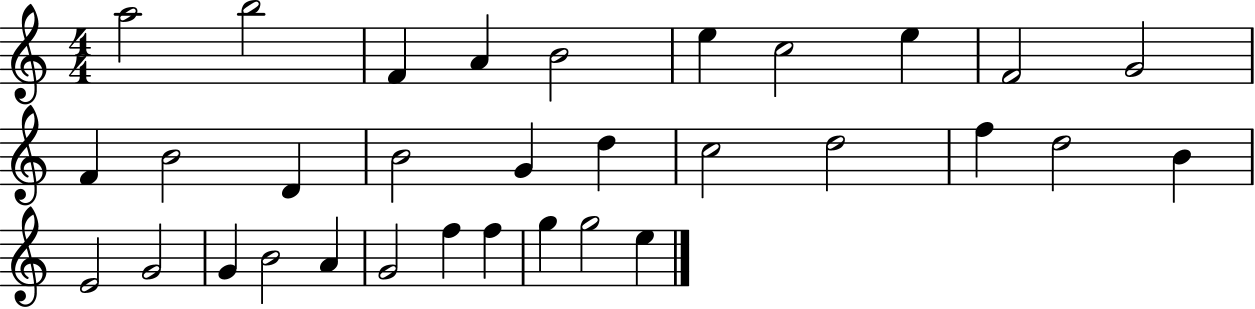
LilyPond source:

{
  \clef treble
  \numericTimeSignature
  \time 4/4
  \key c \major
  a''2 b''2 | f'4 a'4 b'2 | e''4 c''2 e''4 | f'2 g'2 | \break f'4 b'2 d'4 | b'2 g'4 d''4 | c''2 d''2 | f''4 d''2 b'4 | \break e'2 g'2 | g'4 b'2 a'4 | g'2 f''4 f''4 | g''4 g''2 e''4 | \break \bar "|."
}